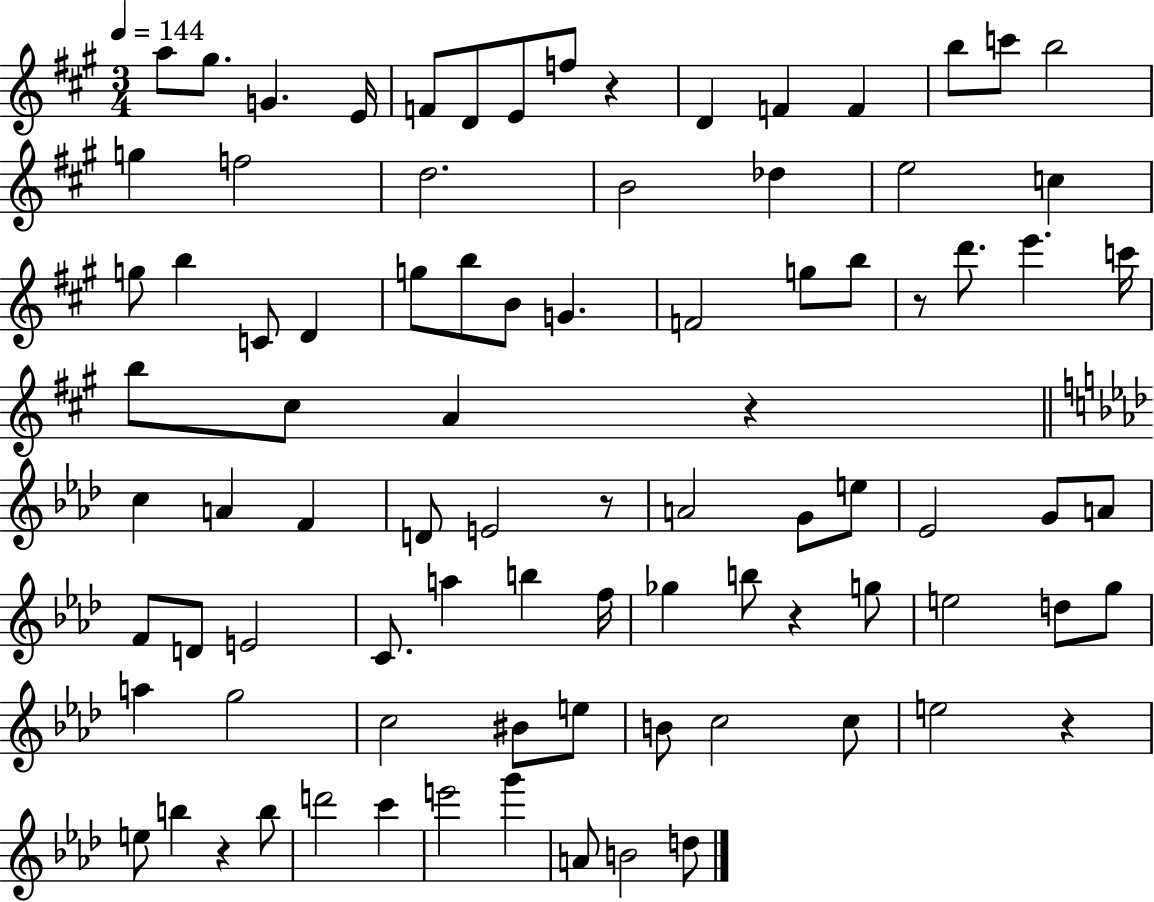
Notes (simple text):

A5/e G#5/e. G4/q. E4/s F4/e D4/e E4/e F5/e R/q D4/q F4/q F4/q B5/e C6/e B5/h G5/q F5/h D5/h. B4/h Db5/q E5/h C5/q G5/e B5/q C4/e D4/q G5/e B5/e B4/e G4/q. F4/h G5/e B5/e R/e D6/e. E6/q. C6/s B5/e C#5/e A4/q R/q C5/q A4/q F4/q D4/e E4/h R/e A4/h G4/e E5/e Eb4/h G4/e A4/e F4/e D4/e E4/h C4/e. A5/q B5/q F5/s Gb5/q B5/e R/q G5/e E5/h D5/e G5/e A5/q G5/h C5/h B#4/e E5/e B4/e C5/h C5/e E5/h R/q E5/e B5/q R/q B5/e D6/h C6/q E6/h G6/q A4/e B4/h D5/e